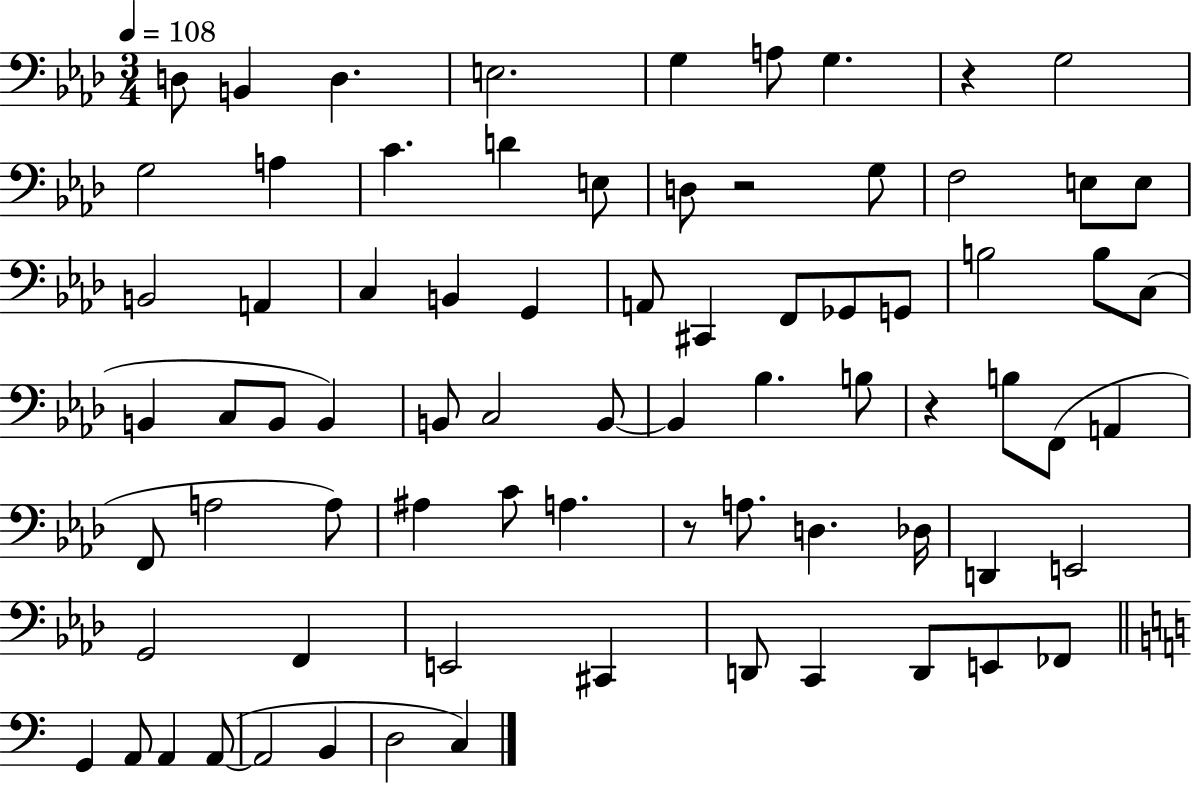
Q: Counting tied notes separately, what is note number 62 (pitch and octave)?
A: D2